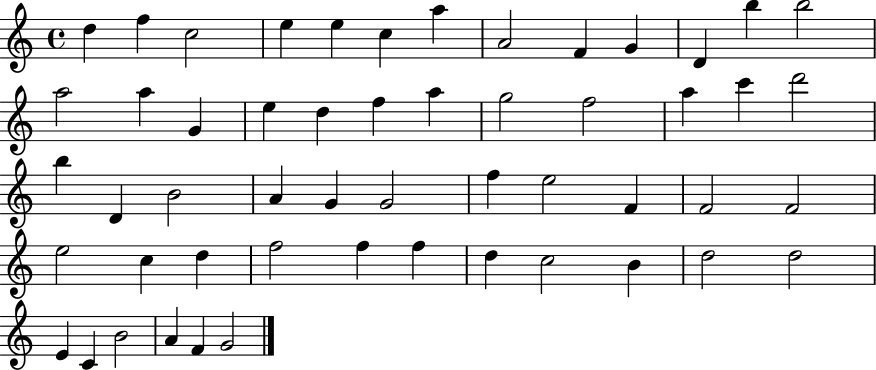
{
  \clef treble
  \time 4/4
  \defaultTimeSignature
  \key c \major
  d''4 f''4 c''2 | e''4 e''4 c''4 a''4 | a'2 f'4 g'4 | d'4 b''4 b''2 | \break a''2 a''4 g'4 | e''4 d''4 f''4 a''4 | g''2 f''2 | a''4 c'''4 d'''2 | \break b''4 d'4 b'2 | a'4 g'4 g'2 | f''4 e''2 f'4 | f'2 f'2 | \break e''2 c''4 d''4 | f''2 f''4 f''4 | d''4 c''2 b'4 | d''2 d''2 | \break e'4 c'4 b'2 | a'4 f'4 g'2 | \bar "|."
}